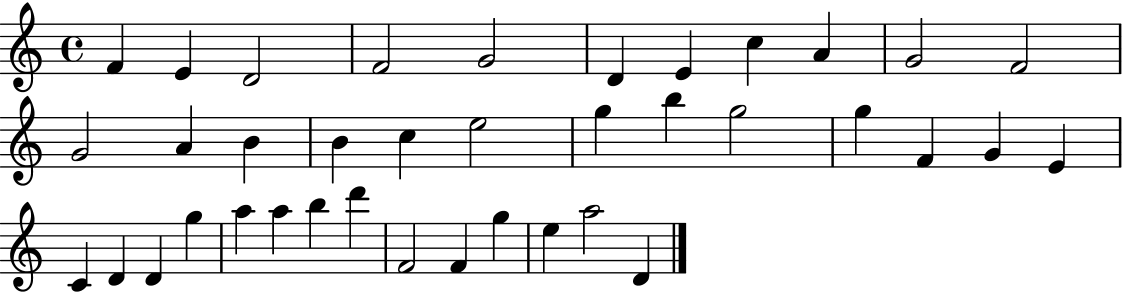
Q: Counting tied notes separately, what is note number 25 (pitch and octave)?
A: C4